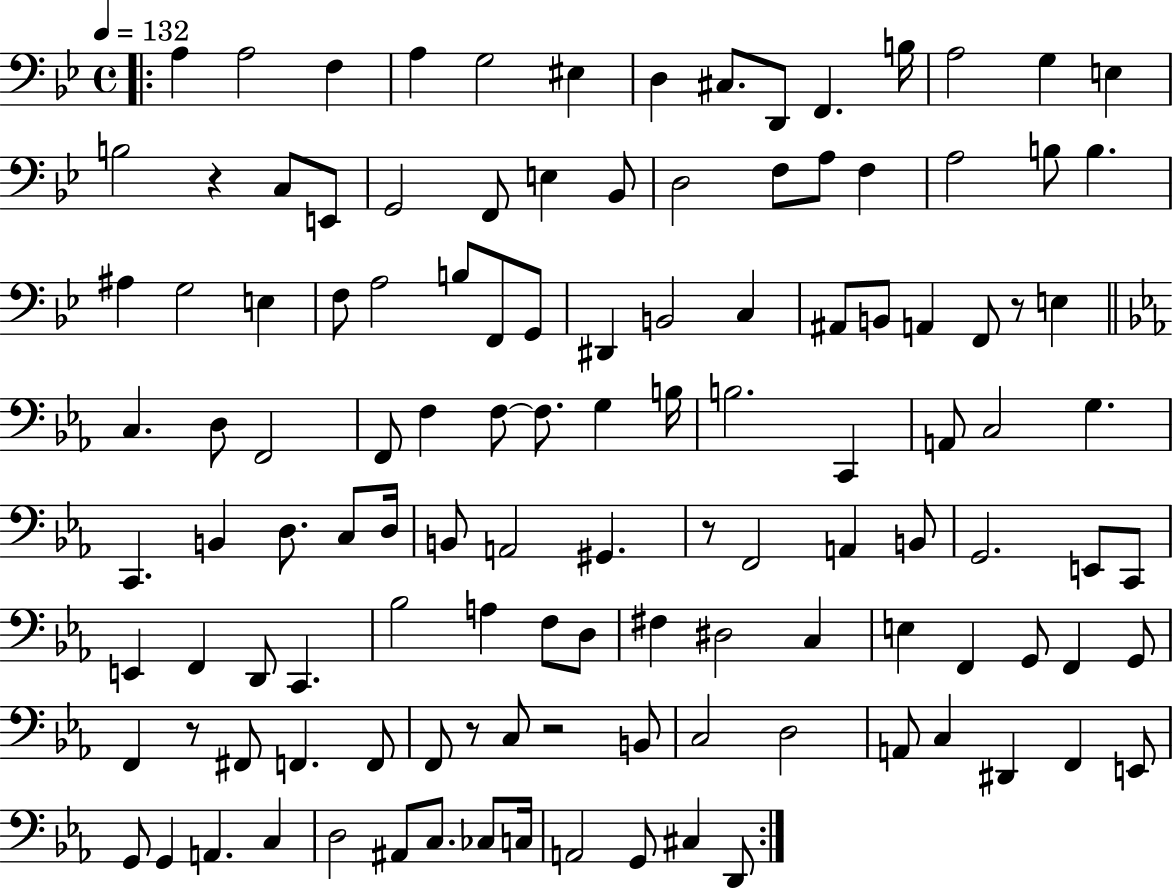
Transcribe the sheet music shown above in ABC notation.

X:1
T:
M:C
L:1/8
Q:1/4=132
K:Bb clef=bass
|: A,2 A,4 F,2 | A,2 G,4 ^E,2 | D,2 ^C,3/2 D,, F,,3 =B,/2 | A,4 G,2 =E,2 |
=B,4 z2 C, =E,, | G,,4 F,, =E,2 B,, | D,4 F, A, F,2 | A,4 =B, =B,3 |
^A,2 G,4 =E,2 | F, A,4 =B, F,, G,, | ^D,,2 =B,,4 C,2 | ^A,, =B,, =A,,2 F,, z =E,2 ||
K:Eb clef=bass
C,3 D, F,,4 | F,, F,2 F,- F,3/2 G,2 =B,/2 | =B,6 C,,2 | =A,, C,4 G,3 |
C,,3 =B,,2 D,3/2 C, D,/2 | =B,, =A,,4 ^G,,3 | z F,,4 =A,,2 =B,, | G,,6 =E,, C,, |
=E,,2 F,,2 D,, C,,3 | B,4 =A,2 F, D, | ^F,2 ^D,4 C,2 | =E,2 F,,2 G,, F,,2 G,, |
F,,2 z ^F,, =F,,3 =F,, | F,, z C, z4 =B,, | C,4 D,4 | =A,, C,2 ^D,,2 F,,2 =E,, |
G,, G,,2 =A,,3 C,2 | D,4 ^A,, C,3/2 _C, =C,/2 | =A,,4 G,, ^C,2 D,, :|